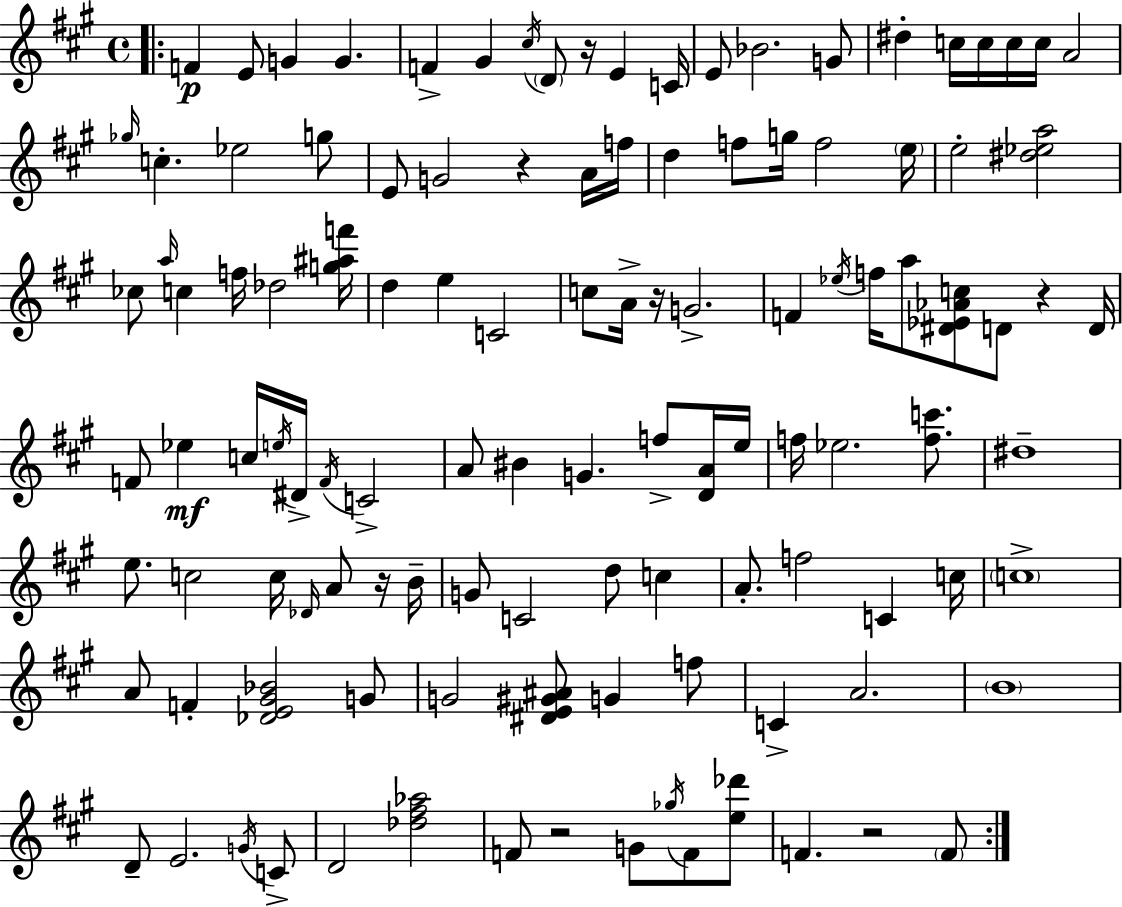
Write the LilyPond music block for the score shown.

{
  \clef treble
  \time 4/4
  \defaultTimeSignature
  \key a \major
  \repeat volta 2 { \bar ".|:" f'4\p e'8 g'4 g'4. | f'4-> gis'4 \acciaccatura { cis''16 } \parenthesize d'8 r16 e'4 c'16 | e'8 bes'2. g'8 | dis''4-. c''16 c''16 c''16 c''16 a'2 | \break \grace { ges''16 } c''4.-. ees''2 g''8 | e'8 g'2 r4 a'16 f''16 | d''4 f''8 g''16 f''2 \parenthesize e''16 | e''2-. <dis'' ees'' a''>2 | \break ces''8 \grace { a''16 } c''4 f''16 des''2 <g'' ais'' f'''>16 | d''4 e''4 c'2 | c''8 a'16-> r16 g'2.-> | f'4 \acciaccatura { ees''16 } f''16 a''8 <dis' ees' aes' c''>8 d'8 r4 d'16 | \break f'8 ees''4\mf c''16 \acciaccatura { e''16 } dis'16-> \acciaccatura { f'16 } c'2-> | a'8 bis'4 g'4. f''8-> <d' a'>16 e''16 | f''16 ees''2. <f'' c'''>8. | dis''1-- | \break e''8. c''2 c''16 \grace { des'16 } a'8 r16 b'16-- | g'8 c'2 d''8 c''4 | a'8.-. f''2 c'4 c''16 | \parenthesize c''1-> | \break a'8 f'4-. <des' e' gis' bes'>2 g'8 | g'2 <dis' e' gis' ais'>8 g'4 f''8 | c'4-> a'2. | \parenthesize b'1 | \break d'8-- e'2. \acciaccatura { g'16 } c'8-> | d'2 <des'' fis'' aes''>2 | f'8 r2 g'8 \acciaccatura { ges''16 } f'8 <e'' des'''>8 | f'4. r2 \parenthesize f'8 | \break }
}